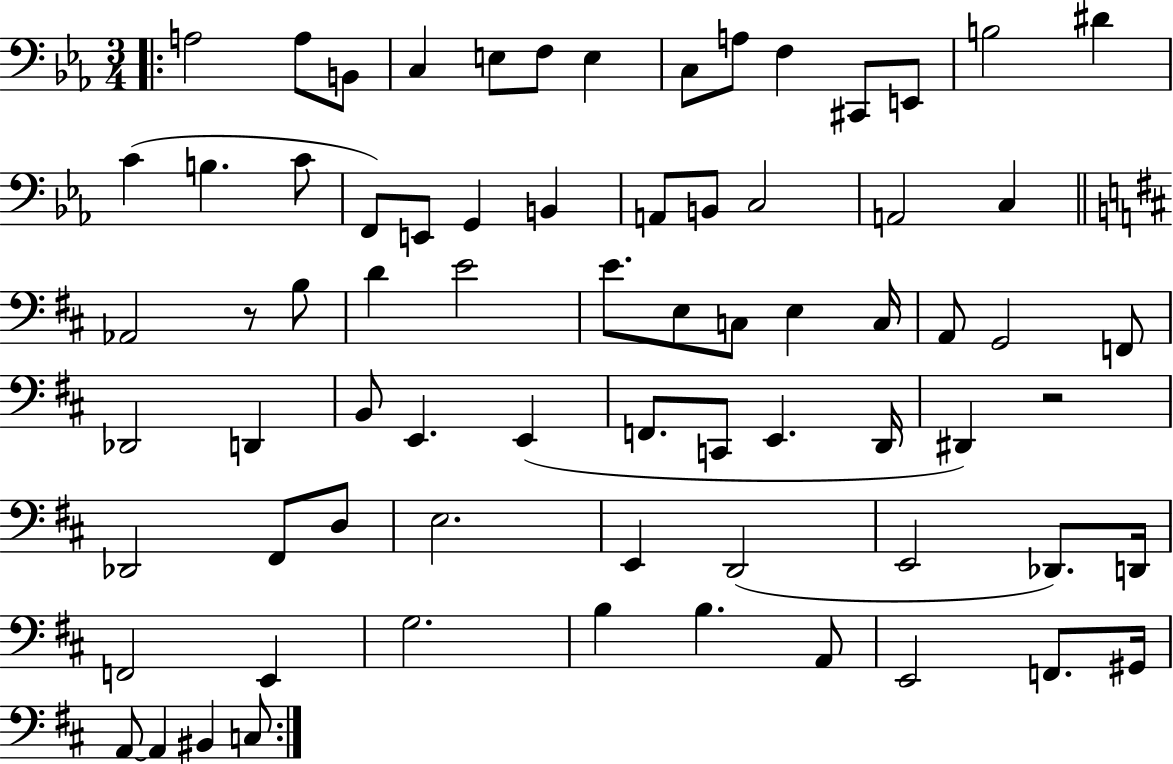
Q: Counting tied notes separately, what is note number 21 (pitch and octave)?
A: B2